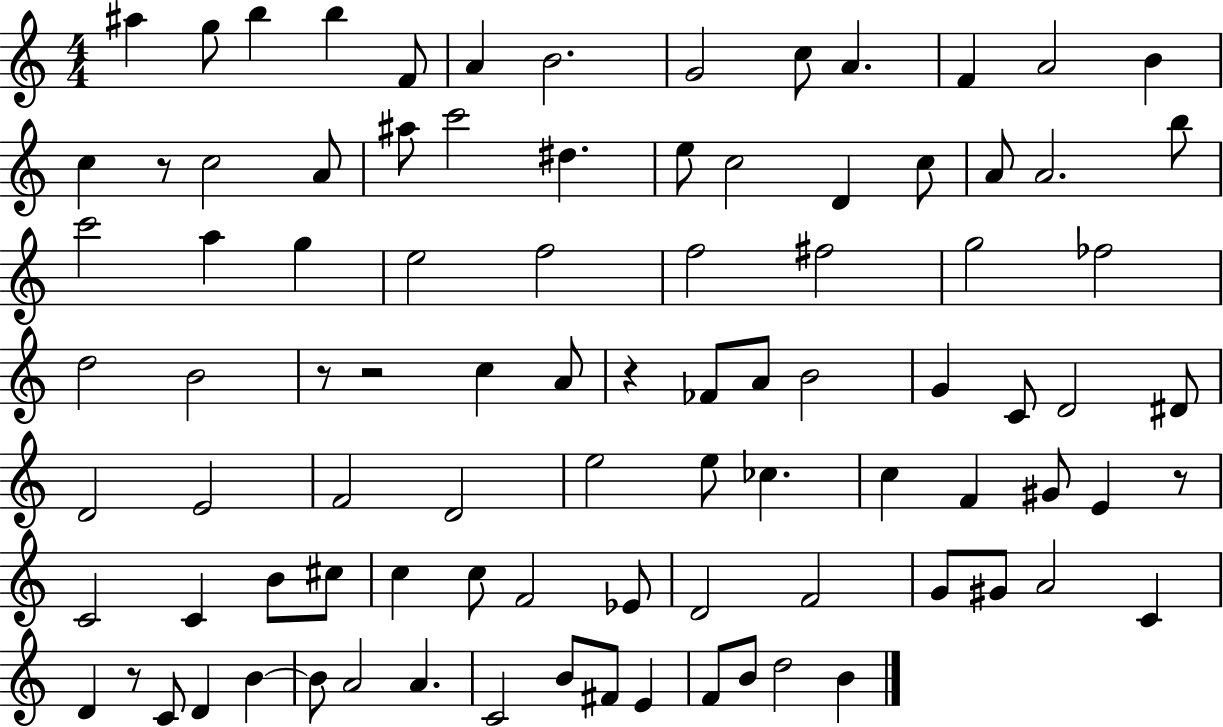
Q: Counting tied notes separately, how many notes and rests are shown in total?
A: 92